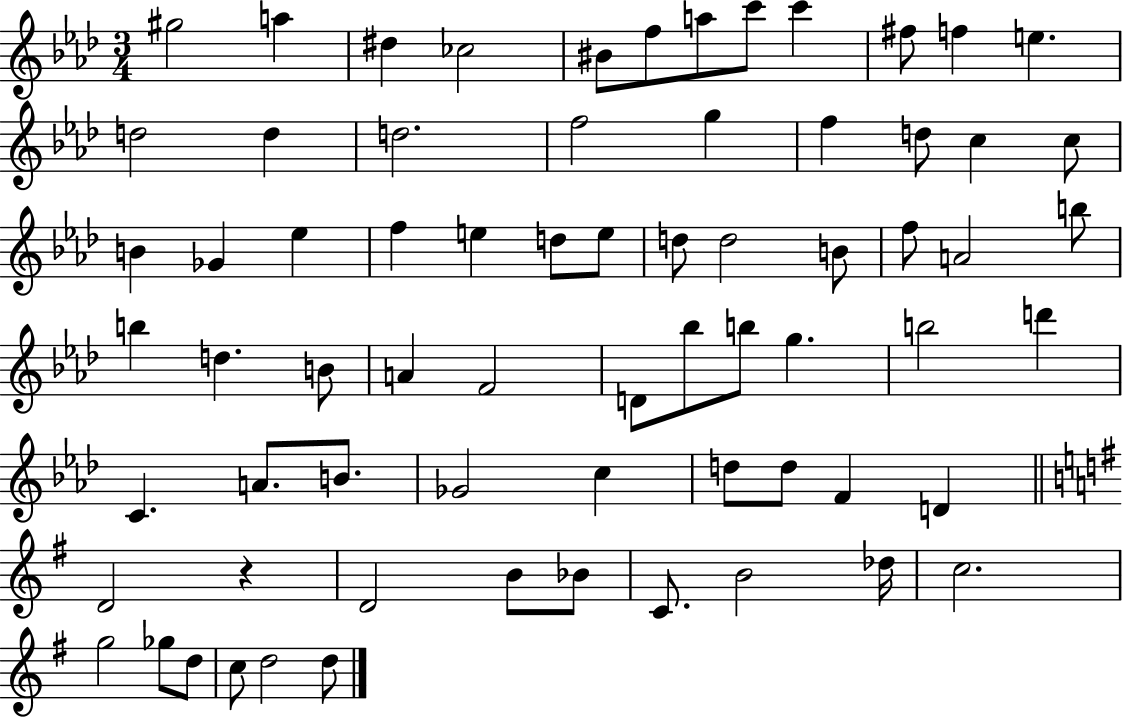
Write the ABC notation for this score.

X:1
T:
M:3/4
L:1/8
K:Ab
^g4 =a2 | ^d2 _c4 | ^B f =a c' c'2 | ^f =f2 =e3 |
=d4 =d2 | =d6 | f4 g2 | f2 =d c2 c |
=B2 _G2 e2 | f2 =e2 =d =e | =d =d4 =B | f =A4 =b |
=b2 =d3 =B | =A2 F4 | =D b =b g3 | =b4 =d'2 |
C3 =A3/2 =B3/2 | _G4 c2 | =d =d F2 =D2 ||
K:G
D4 z2 | D4 B _B | C3/2 B4 _d/2 | c6 |
g4 _g d | c d4 d |]